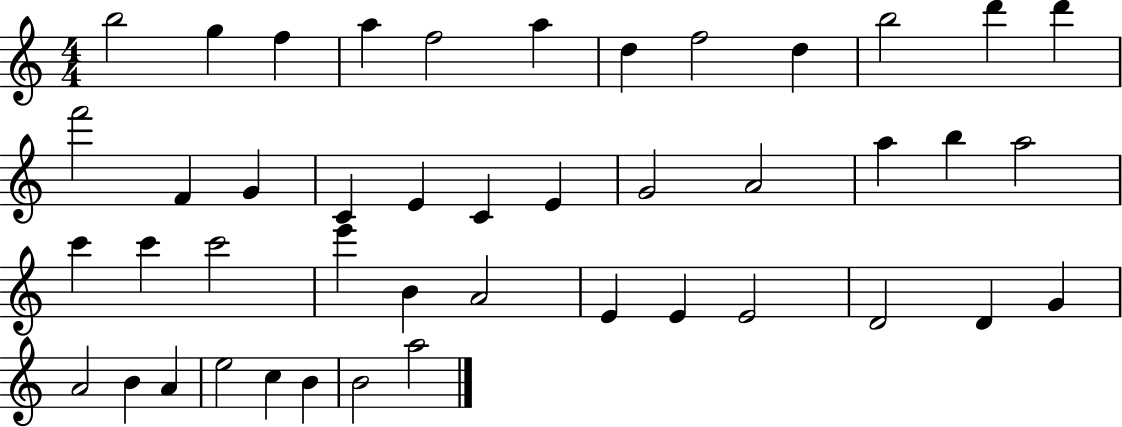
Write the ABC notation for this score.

X:1
T:
M:4/4
L:1/8
K:C
b4 g2 f2 | a2 f4 a2 | d2 f4 d2 | b4 d'2 d'2 |
f'4 F2 G2 | C2 E2 C2 E2 | G4 A4 | a2 b2 a4 |
c'2 c'2 c'4 | e'2 B2 A4 | E2 E2 E4 | D4 D2 G2 |
A4 B2 A2 | e4 c2 B2 | B4 a4 |]